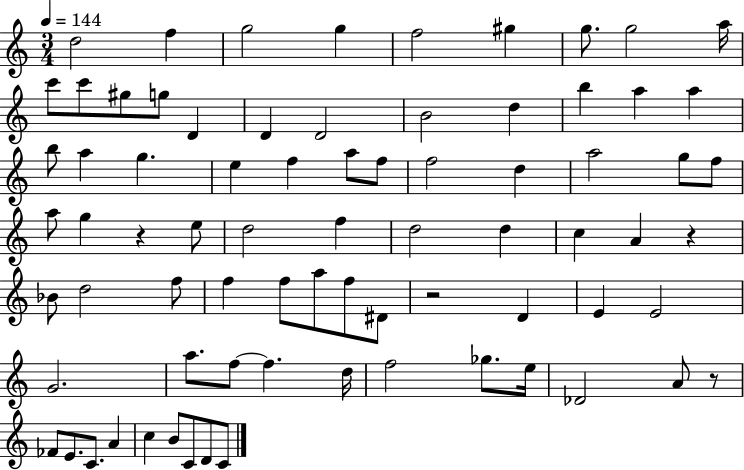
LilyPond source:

{
  \clef treble
  \numericTimeSignature
  \time 3/4
  \key c \major
  \tempo 4 = 144
  d''2 f''4 | g''2 g''4 | f''2 gis''4 | g''8. g''2 a''16 | \break c'''8 c'''8 gis''8 g''8 d'4 | d'4 d'2 | b'2 d''4 | b''4 a''4 a''4 | \break b''8 a''4 g''4. | e''4 f''4 a''8 f''8 | f''2 d''4 | a''2 g''8 f''8 | \break a''8 g''4 r4 e''8 | d''2 f''4 | d''2 d''4 | c''4 a'4 r4 | \break bes'8 d''2 f''8 | f''4 f''8 a''8 f''8 dis'8 | r2 d'4 | e'4 e'2 | \break g'2. | a''8. f''8~ f''4. d''16 | f''2 ges''8. e''16 | des'2 a'8 r8 | \break fes'8 e'8. c'8. a'4 | c''4 b'8 c'8 d'8 c'8 | \bar "|."
}